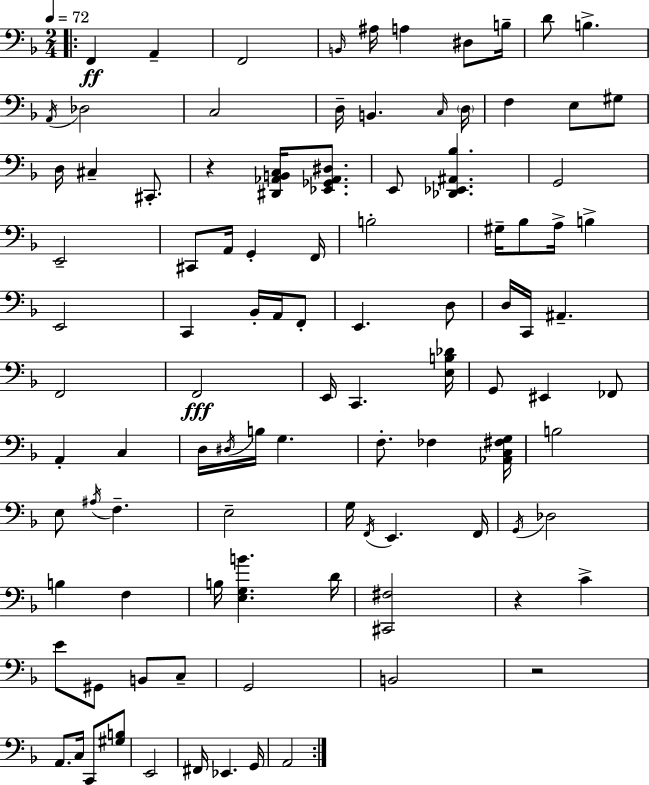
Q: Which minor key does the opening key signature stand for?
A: D minor